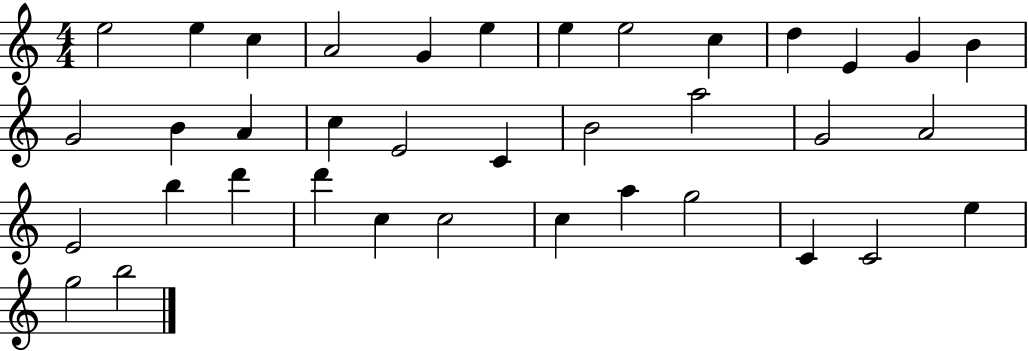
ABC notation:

X:1
T:
M:4/4
L:1/8
K:C
e4 e2 c2 | A4 G2 e2 | e2 e4 c2 | d2 E2 G2 B2 |
G4 B2 A2 | c2 E4 C2 | B4 a4 | G4 A4 |
E4 b2 d'2 | d'2 c2 c4 | c2 a2 g4 | C2 C4 e2 |
g4 b4 |]